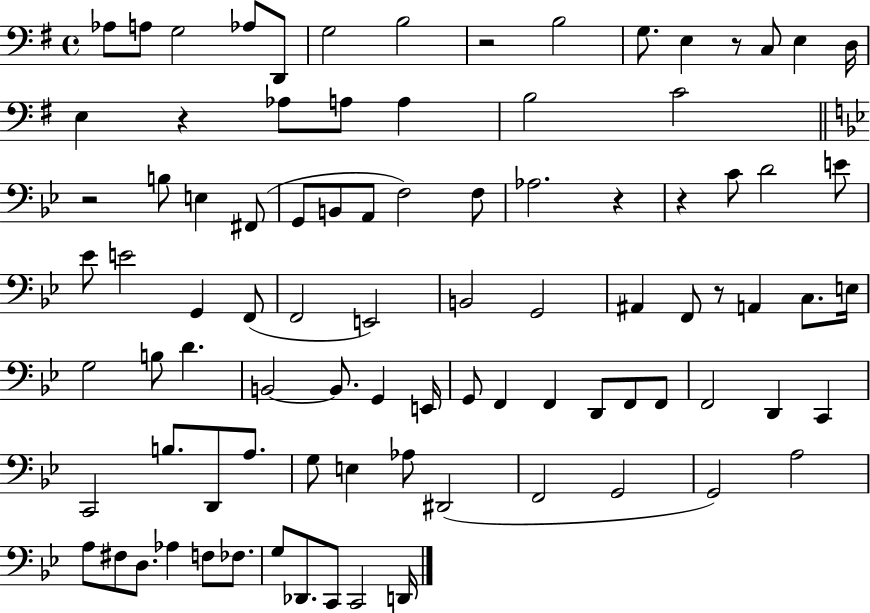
{
  \clef bass
  \time 4/4
  \defaultTimeSignature
  \key g \major
  aes8 a8 g2 aes8 d,8 | g2 b2 | r2 b2 | g8. e4 r8 c8 e4 d16 | \break e4 r4 aes8 a8 a4 | b2 c'2 | \bar "||" \break \key g \minor r2 b8 e4 fis,8( | g,8 b,8 a,8 f2) f8 | aes2. r4 | r4 c'8 d'2 e'8 | \break ees'8 e'2 g,4 f,8( | f,2 e,2) | b,2 g,2 | ais,4 f,8 r8 a,4 c8. e16 | \break g2 b8 d'4. | b,2~ b,8. g,4 e,16 | g,8 f,4 f,4 d,8 f,8 f,8 | f,2 d,4 c,4 | \break c,2 b8. d,8 a8. | g8 e4 aes8 dis,2( | f,2 g,2 | g,2) a2 | \break a8 fis8 d8. aes4 f8 fes8. | g8 des,8. c,8 c,2 d,16 | \bar "|."
}